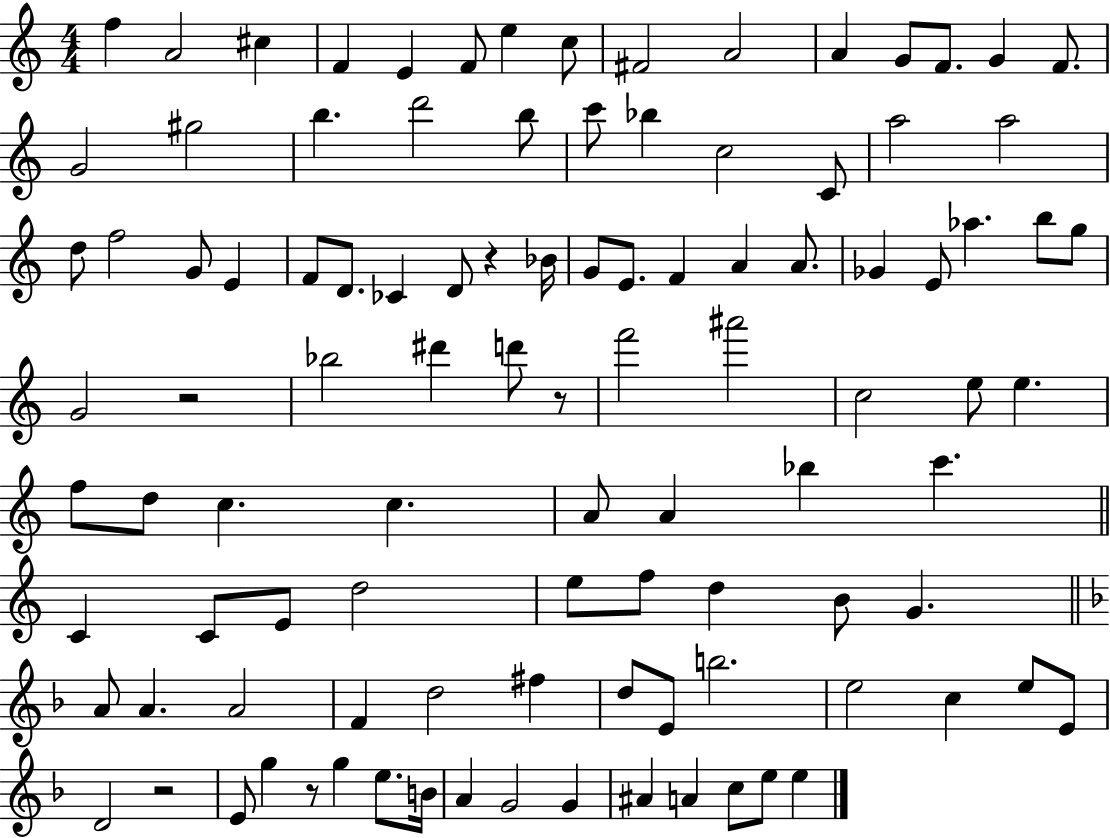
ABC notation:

X:1
T:
M:4/4
L:1/8
K:C
f2 A4 ^c2 | F2 E2 F e2 c | ^F4 A4 | A2 G F3/2 G2 F3/2 |
G4 ^g4 | b3 d'4 b | c' _b2 c4 C | a4 a4 |
d f4 G E2 | F D3/2 _C2 D z2 _B/2 | G E3/2 F2 A2 A3/2 | _G2 E _a3 b =g |
G4 z4 | _b4 ^d'2 =d' z | f'4 ^a'4 | c4 e e3 |
f d c3 c3 | A A2 _b2 c'3 ||
K:Am
C2 C E d4 | e f d2 B G3 ||
K:F
A A3 A4 | F2 d4 ^f2 | d E =b6 | e4 c2 e E |
D4 z4 | E g2 z g2 e3/2 =B/2 | A2 G4 G2 | ^A2 =A2 c e e2 |]